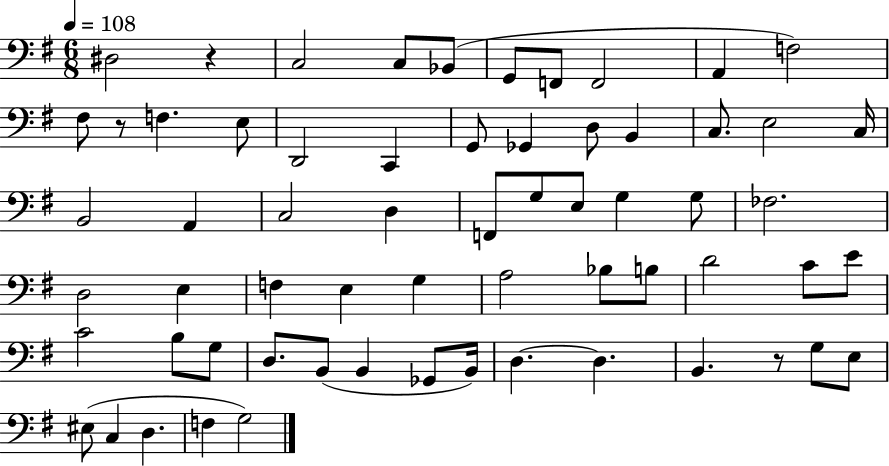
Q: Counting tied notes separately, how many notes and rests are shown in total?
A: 63